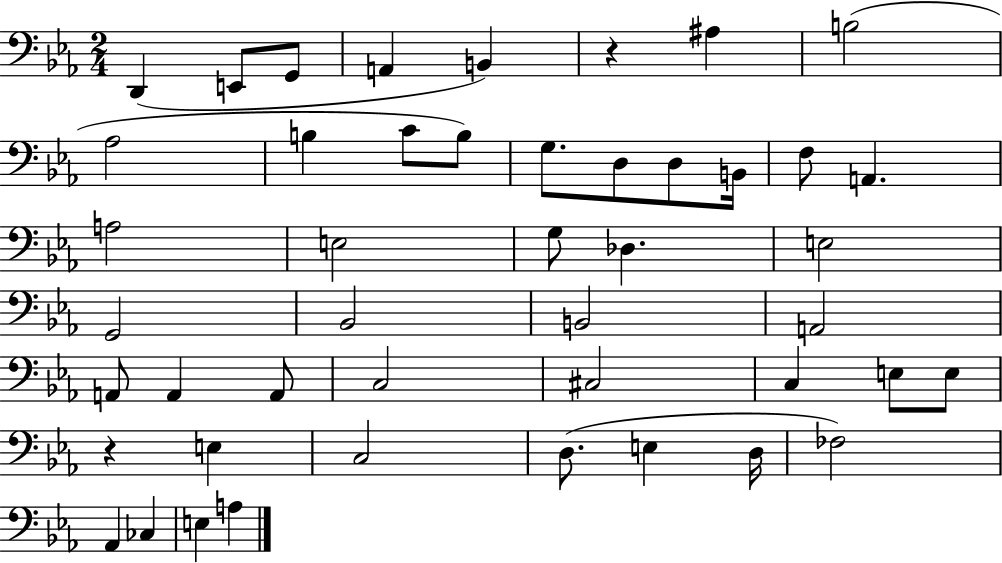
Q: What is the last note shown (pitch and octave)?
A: A3